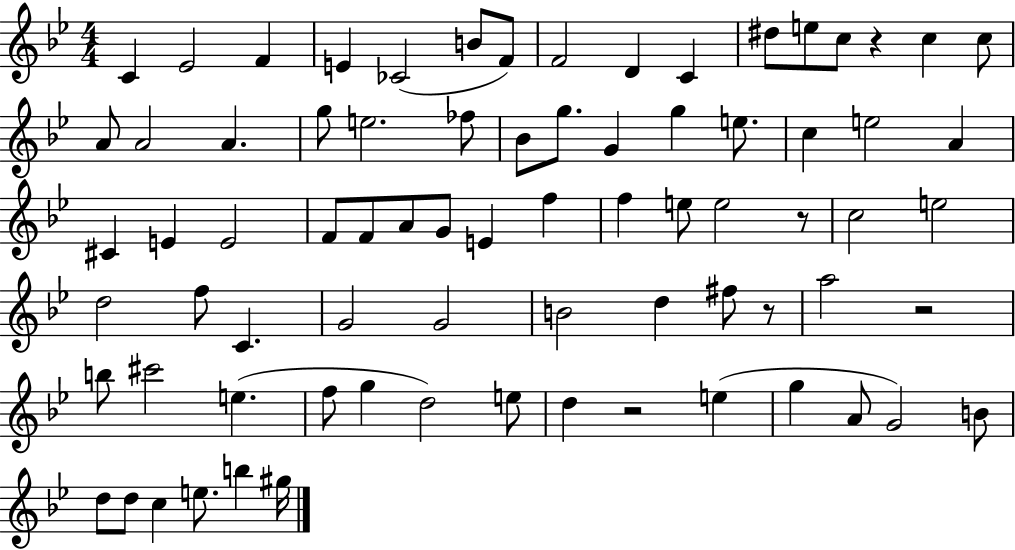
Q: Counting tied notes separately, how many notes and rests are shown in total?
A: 76